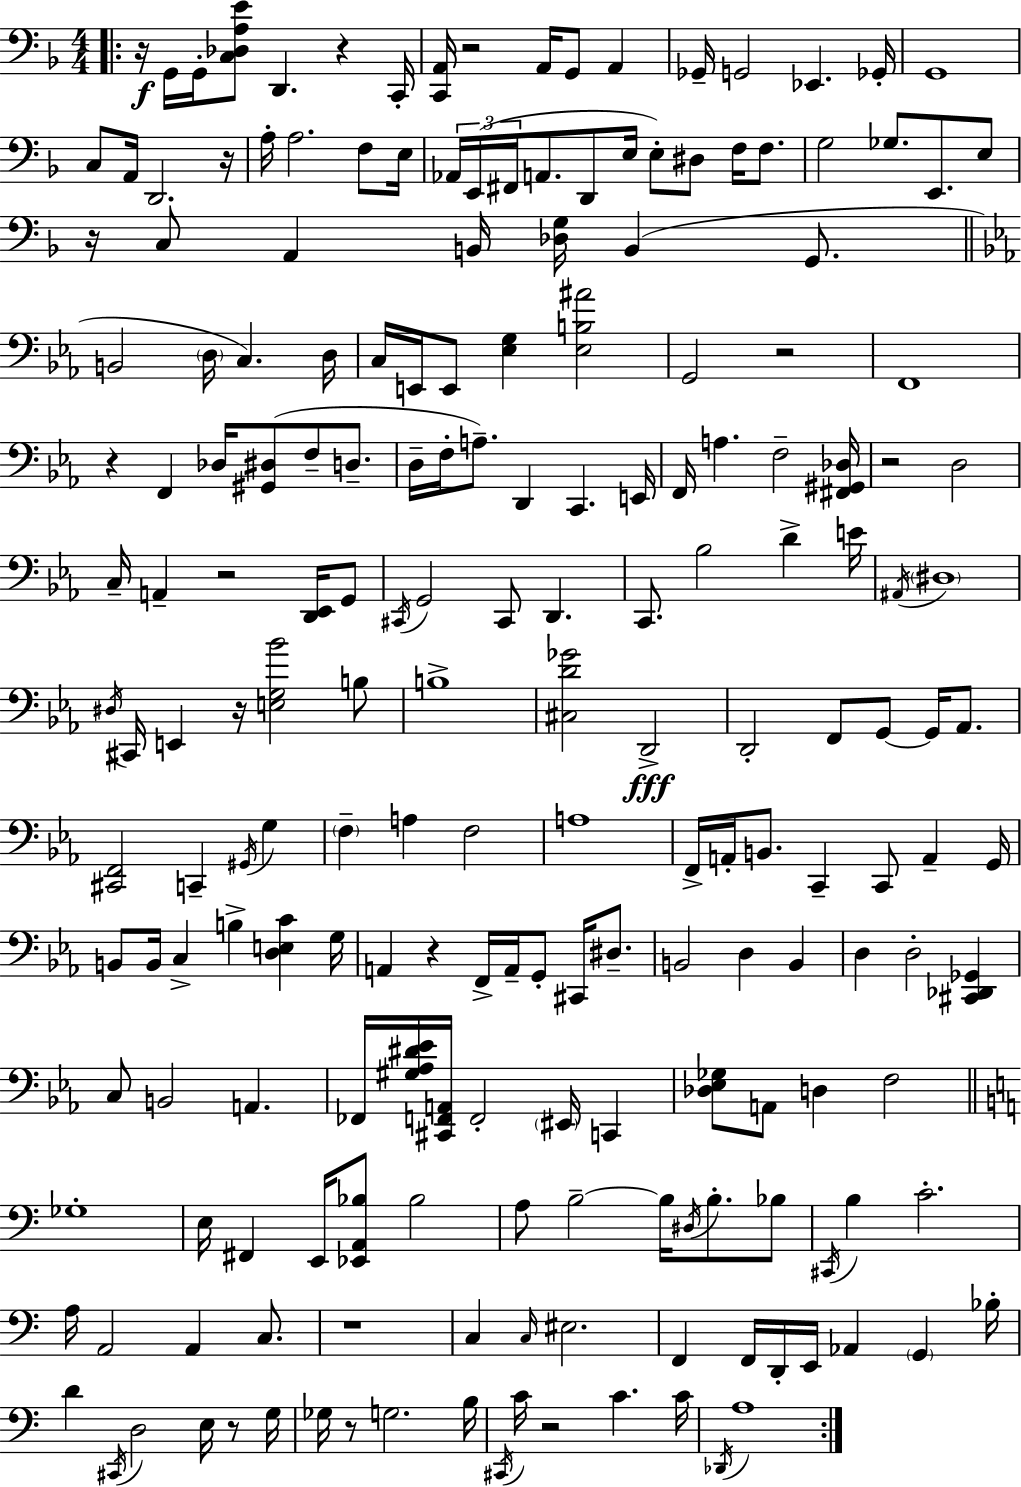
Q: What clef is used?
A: bass